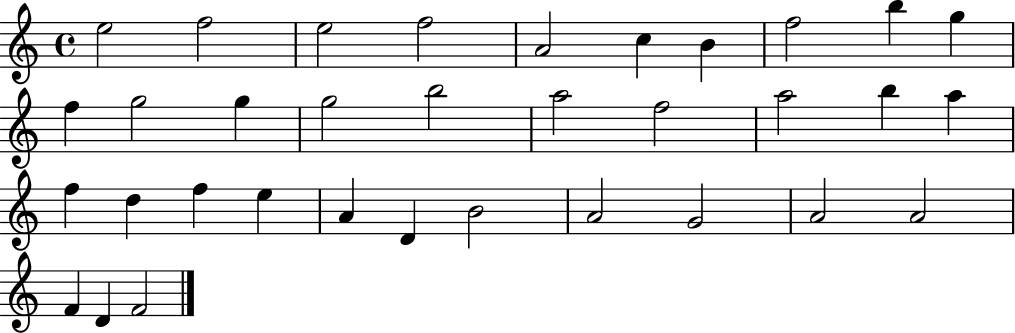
E5/h F5/h E5/h F5/h A4/h C5/q B4/q F5/h B5/q G5/q F5/q G5/h G5/q G5/h B5/h A5/h F5/h A5/h B5/q A5/q F5/q D5/q F5/q E5/q A4/q D4/q B4/h A4/h G4/h A4/h A4/h F4/q D4/q F4/h